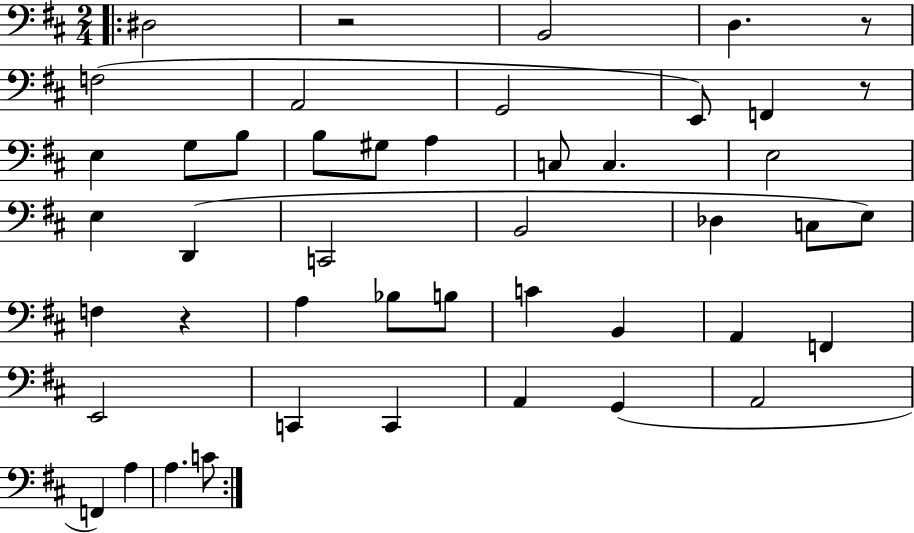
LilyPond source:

{
  \clef bass
  \numericTimeSignature
  \time 2/4
  \key d \major
  \repeat volta 2 { \bar ".|:" dis2 | r2 | b,2 | d4. r8 | \break f2( | a,2 | g,2 | e,8) f,4 r8 | \break e4 g8 b8 | b8 gis8 a4 | c8 c4. | e2 | \break e4 d,4( | c,2 | b,2 | des4 c8 e8) | \break f4 r4 | a4 bes8 b8 | c'4 b,4 | a,4 f,4 | \break e,2 | c,4 c,4 | a,4 g,4( | a,2 | \break f,4) a4 | a4. c'8 | }
}